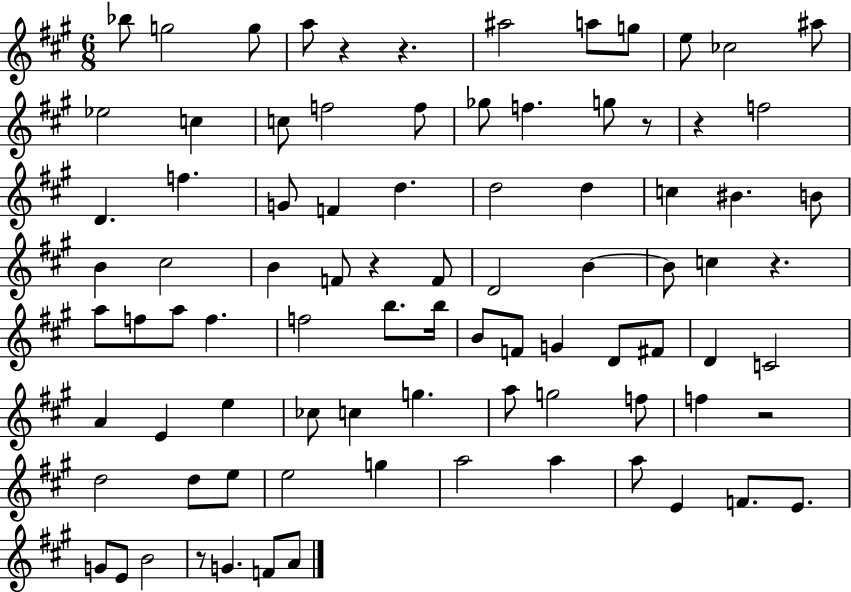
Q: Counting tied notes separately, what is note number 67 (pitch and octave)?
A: G5